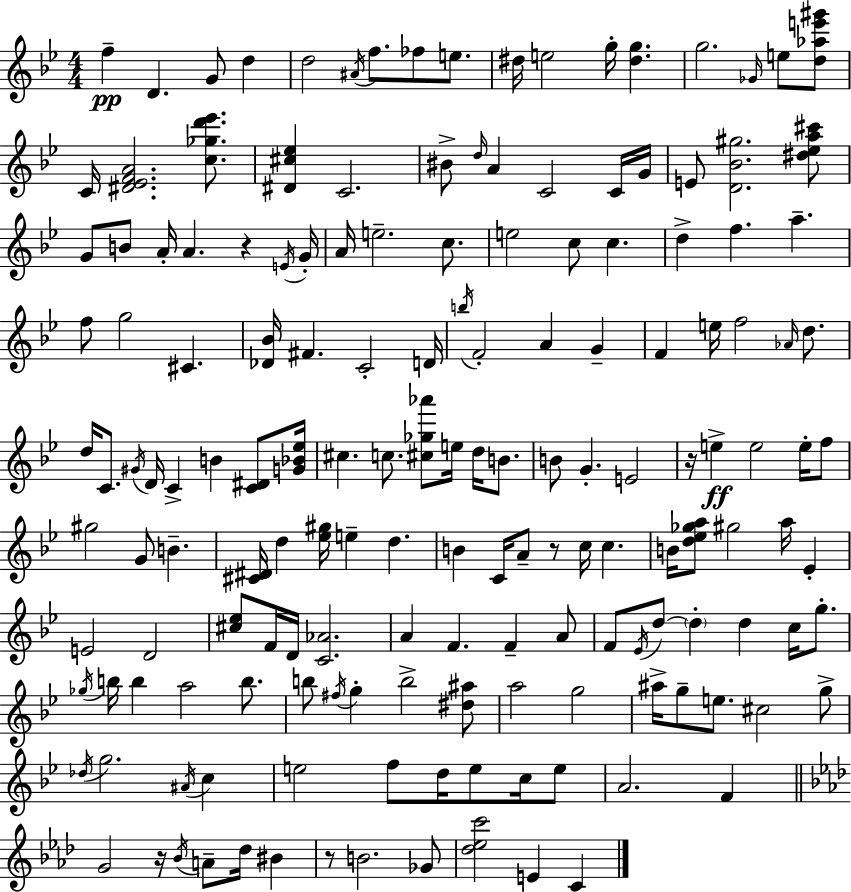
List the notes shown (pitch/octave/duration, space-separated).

F5/q D4/q. G4/e D5/q D5/h {A#4/s} F5/e. Fb5/e E5/e. D#5/s E5/h G5/s [D#5,G5]/q. G5/h. {Gb4/s} E5/e [D5,Ab5,E6,G#6]/e C4/s [D#4,Eb4,F4,A4]/h. [C5,Gb5,D6,Eb6]/e. [D#4,C#5,Eb5]/q C4/h. B#4/e {D5/s} A4/q C4/h C4/s G4/s E4/e [D4,Bb4,G#5]/h. [D#5,Eb5,A5,C#6]/e G4/e B4/e A4/s A4/q. R/q {E4/s} G4/s A4/s E5/h. C5/e. E5/h C5/e C5/q. D5/q F5/q. A5/q. F5/e G5/h C#4/q. [Db4,Bb4]/s F#4/q. C4/h D4/s {B5/s} F4/h A4/q G4/q F4/q E5/s F5/h {Ab4/s} D5/e. D5/s C4/e. {G#4/s} D4/s C4/q B4/q [C4,D#4]/e [G4,Bb4,Eb5]/s C#5/q. C5/e. [C#5,Gb5,Ab6]/e E5/s D5/s B4/e. B4/e G4/q. E4/h R/s E5/q E5/h E5/s F5/e G#5/h G4/e B4/q. [C#4,D#4]/s D5/q [Eb5,G#5]/s E5/q D5/q. B4/q C4/s A4/e R/e C5/s C5/q. B4/s [D5,Eb5,Gb5,A5]/e G#5/h A5/s Eb4/q E4/h D4/h [C#5,Eb5]/e F4/s D4/s [C4,Ab4]/h. A4/q F4/q. F4/q A4/e F4/e {Eb4/s} D5/e D5/q D5/q C5/s G5/e. {Gb5/s} B5/s B5/q A5/h B5/e. B5/e {F#5/s} G5/q B5/h [D#5,A#5]/e A5/h G5/h A#5/s G5/e E5/e. C#5/h G5/e {Db5/s} G5/h. {A#4/s} C5/q E5/h F5/e D5/s E5/e C5/s E5/e A4/h. F4/q G4/h R/s {Bb4/s} A4/e Db5/s B#4/q R/e B4/h. Gb4/e [Db5,Eb5,C6]/h E4/q C4/q